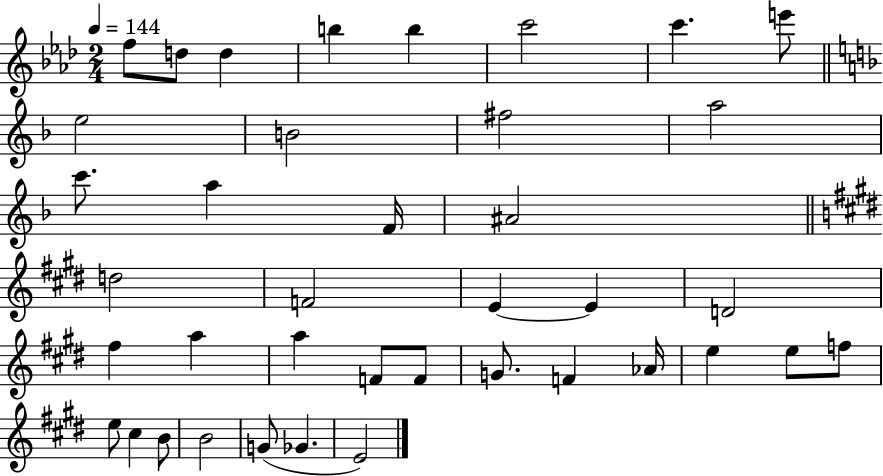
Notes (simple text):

F5/e D5/e D5/q B5/q B5/q C6/h C6/q. E6/e E5/h B4/h F#5/h A5/h C6/e. A5/q F4/s A#4/h D5/h F4/h E4/q E4/q D4/h F#5/q A5/q A5/q F4/e F4/e G4/e. F4/q Ab4/s E5/q E5/e F5/e E5/e C#5/q B4/e B4/h G4/e Gb4/q. E4/h